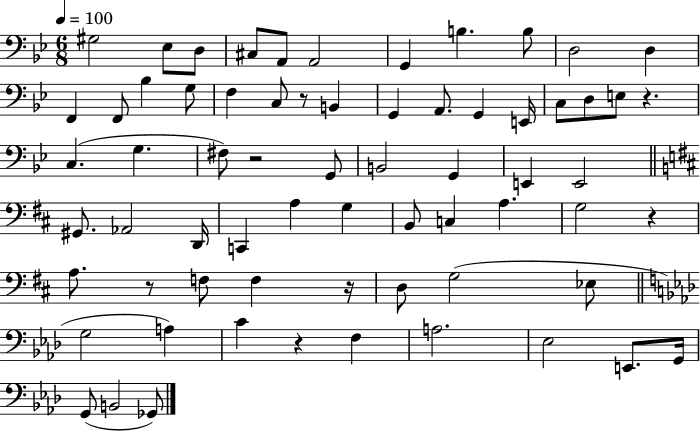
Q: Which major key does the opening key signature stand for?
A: Bb major